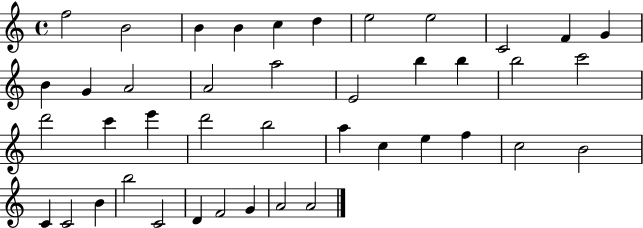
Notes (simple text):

F5/h B4/h B4/q B4/q C5/q D5/q E5/h E5/h C4/h F4/q G4/q B4/q G4/q A4/h A4/h A5/h E4/h B5/q B5/q B5/h C6/h D6/h C6/q E6/q D6/h B5/h A5/q C5/q E5/q F5/q C5/h B4/h C4/q C4/h B4/q B5/h C4/h D4/q F4/h G4/q A4/h A4/h